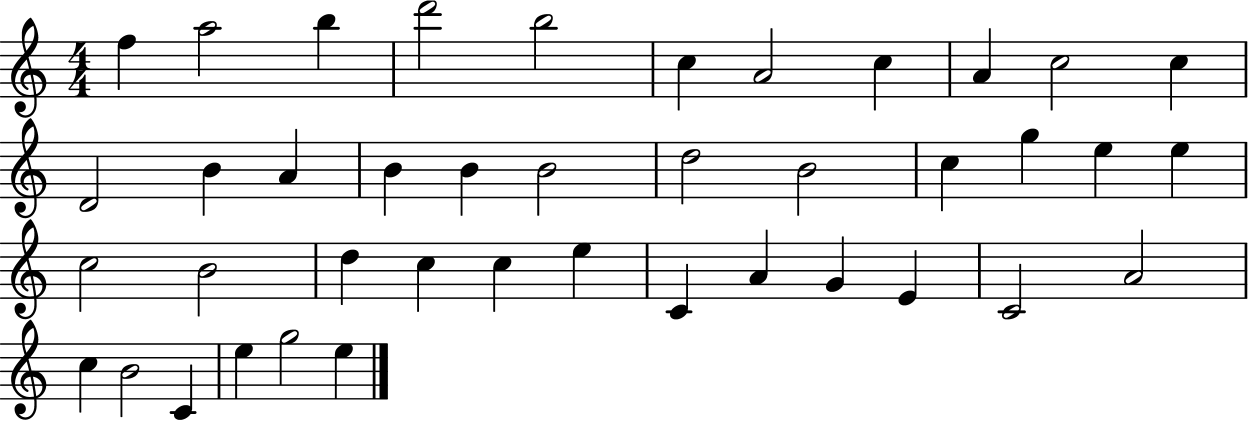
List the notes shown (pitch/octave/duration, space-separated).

F5/q A5/h B5/q D6/h B5/h C5/q A4/h C5/q A4/q C5/h C5/q D4/h B4/q A4/q B4/q B4/q B4/h D5/h B4/h C5/q G5/q E5/q E5/q C5/h B4/h D5/q C5/q C5/q E5/q C4/q A4/q G4/q E4/q C4/h A4/h C5/q B4/h C4/q E5/q G5/h E5/q